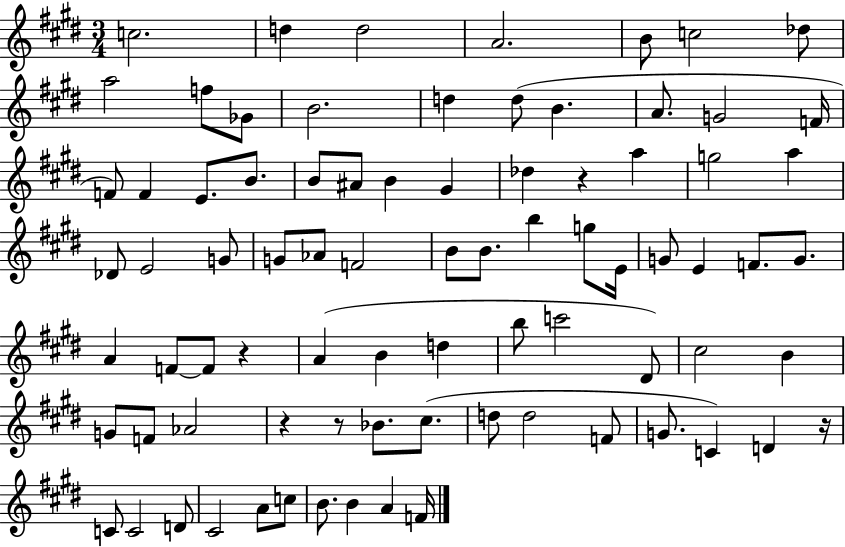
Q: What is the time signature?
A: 3/4